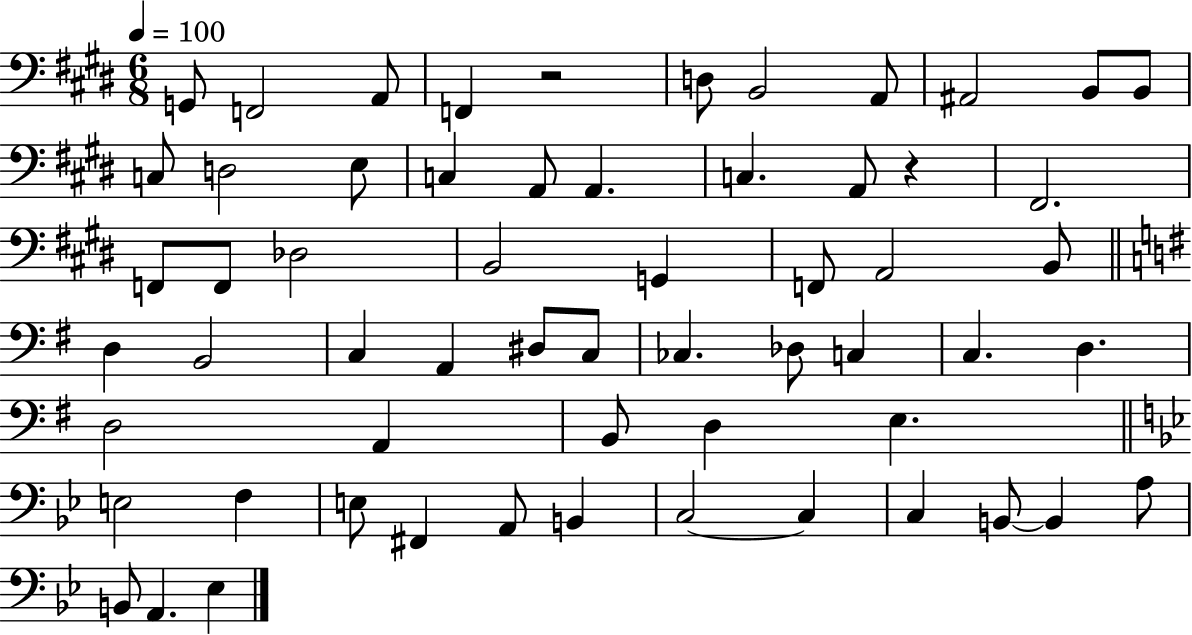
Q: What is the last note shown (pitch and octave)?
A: Eb3